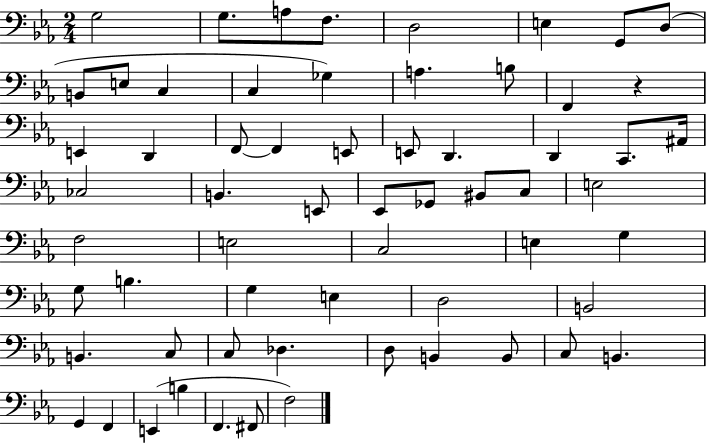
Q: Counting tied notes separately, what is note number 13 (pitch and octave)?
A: Gb3